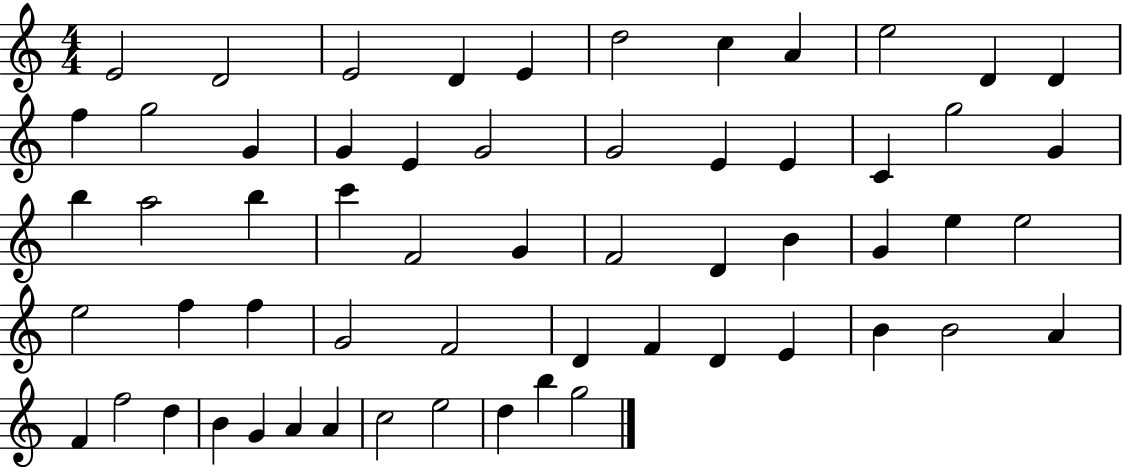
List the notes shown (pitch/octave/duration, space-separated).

E4/h D4/h E4/h D4/q E4/q D5/h C5/q A4/q E5/h D4/q D4/q F5/q G5/h G4/q G4/q E4/q G4/h G4/h E4/q E4/q C4/q G5/h G4/q B5/q A5/h B5/q C6/q F4/h G4/q F4/h D4/q B4/q G4/q E5/q E5/h E5/h F5/q F5/q G4/h F4/h D4/q F4/q D4/q E4/q B4/q B4/h A4/q F4/q F5/h D5/q B4/q G4/q A4/q A4/q C5/h E5/h D5/q B5/q G5/h